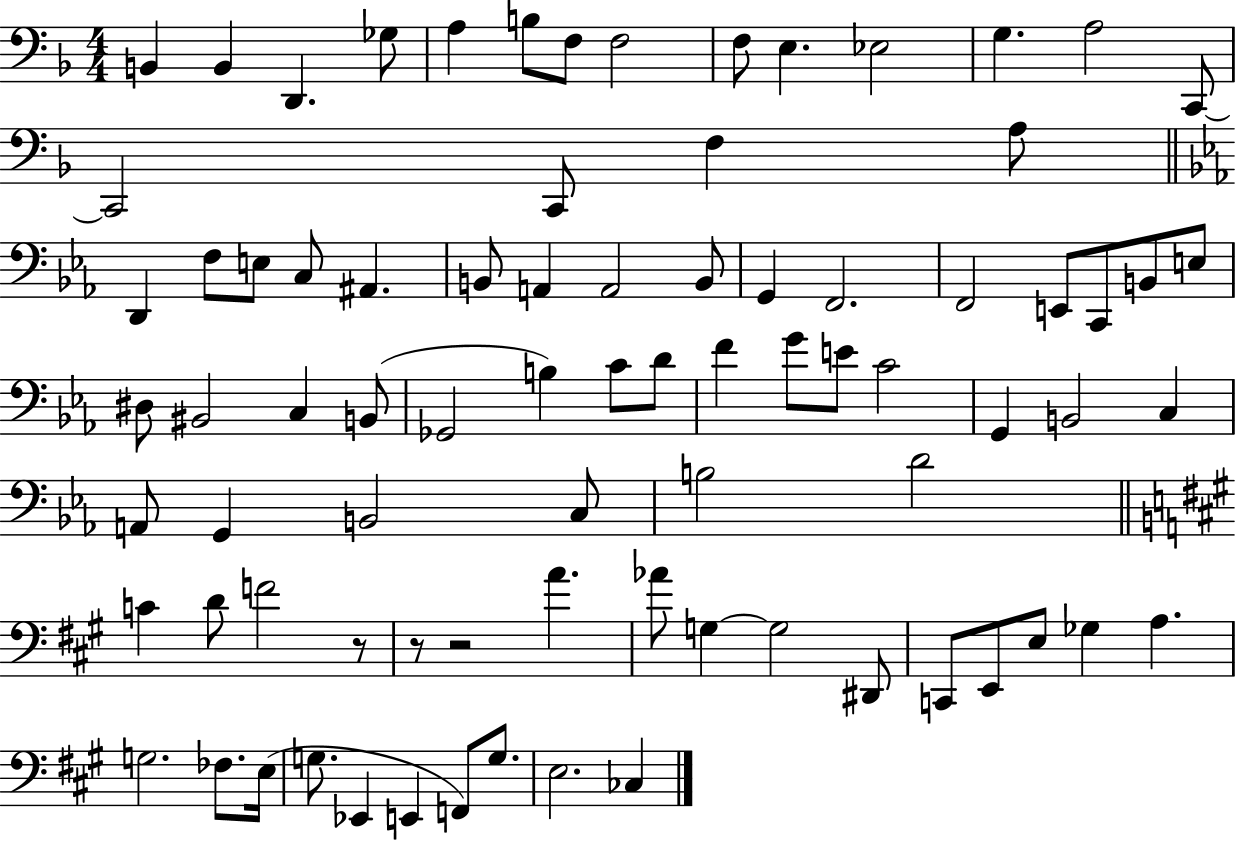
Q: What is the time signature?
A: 4/4